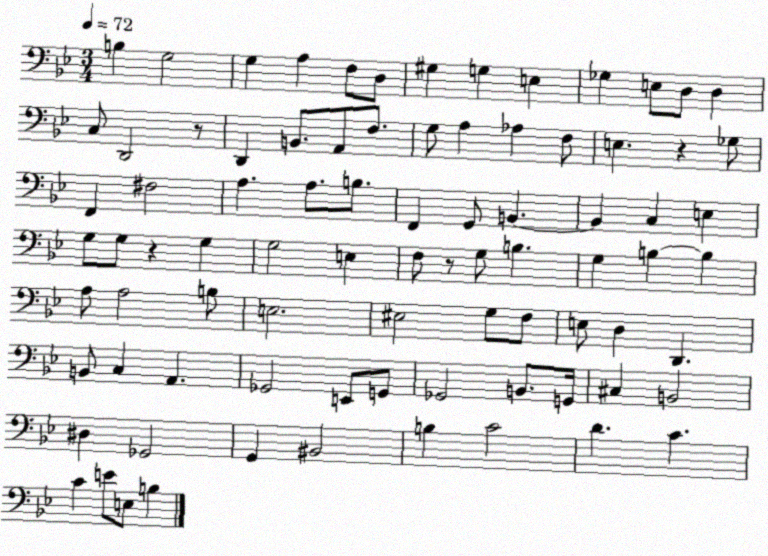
X:1
T:
M:3/4
L:1/8
Q:1/4=72
K:Bb clef=bass
=B,2 G,4 | G,2 A,2 F, D, | ^G,2 =G,2 =E,2 | _G,2 =E, D, D,2 |
C, D,,4 z | D,,2 =B,,3/2 A,, F,3/2 | G, A,2 _A,2 F, | =E,3 z2 _G, |
F,,2 ^F,4 | A,3 A,3/2 =B,3/2 | F,,2 G,, =B,,3- | =B,,2 C,2 =E,2 |
G, G, z2 G,2 | G,4 =E,2 | F, z G, =B,3 | G,2 =B,2- =B,2 |
A, A,4 =B, | =E,6 | ^E,4 G, F, | =E, D,2 D,,3 |
=B,, C,2 A,,3 | _G,,4 =E,, =G,, | _G,,4 =B,,3/2 =G,,/2 | ^C,2 =B,,4 |
^D,2 _G,,4 | G,,2 ^B,,4 | =B,2 C4 | D3 C3 |
C2 =E =E, =B,2 |]